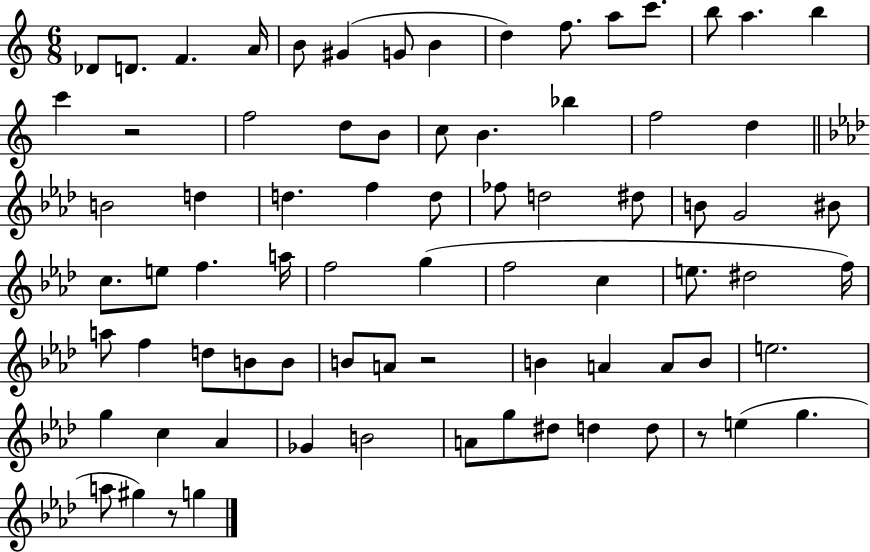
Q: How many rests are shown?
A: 4